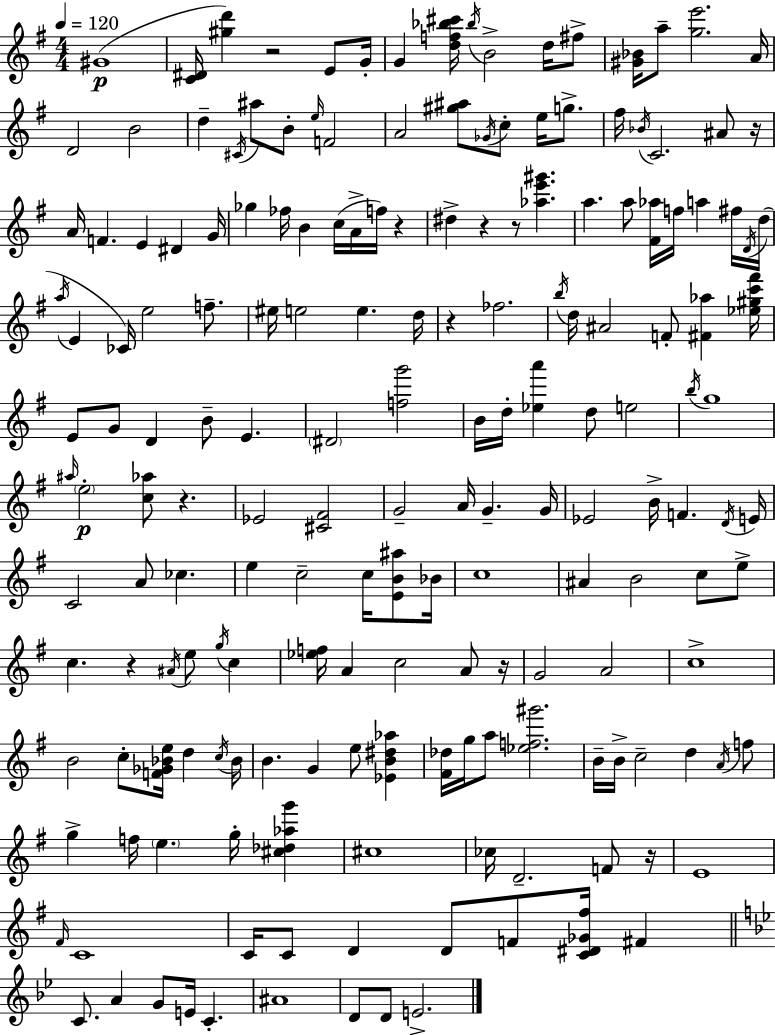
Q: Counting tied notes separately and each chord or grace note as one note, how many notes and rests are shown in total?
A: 181